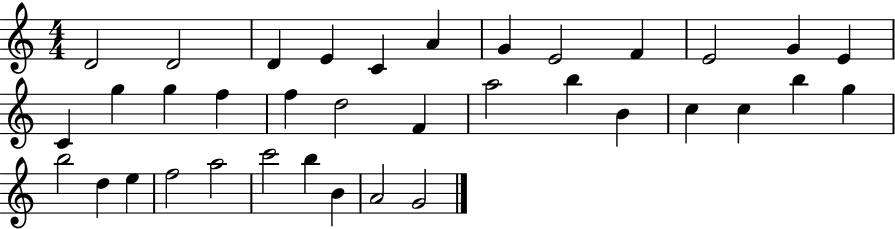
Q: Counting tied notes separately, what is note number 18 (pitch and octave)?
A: D5